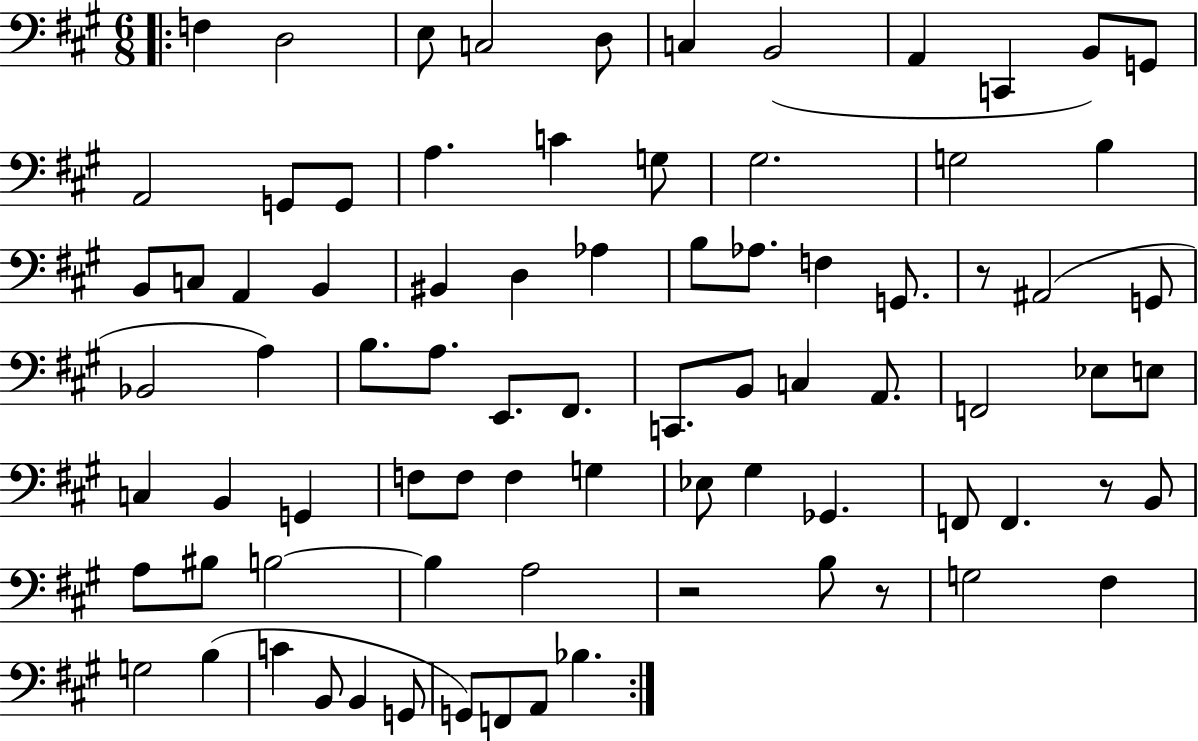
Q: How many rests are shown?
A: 4